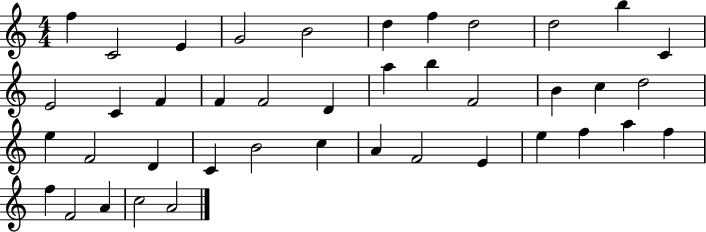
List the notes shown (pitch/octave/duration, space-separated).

F5/q C4/h E4/q G4/h B4/h D5/q F5/q D5/h D5/h B5/q C4/q E4/h C4/q F4/q F4/q F4/h D4/q A5/q B5/q F4/h B4/q C5/q D5/h E5/q F4/h D4/q C4/q B4/h C5/q A4/q F4/h E4/q E5/q F5/q A5/q F5/q F5/q F4/h A4/q C5/h A4/h